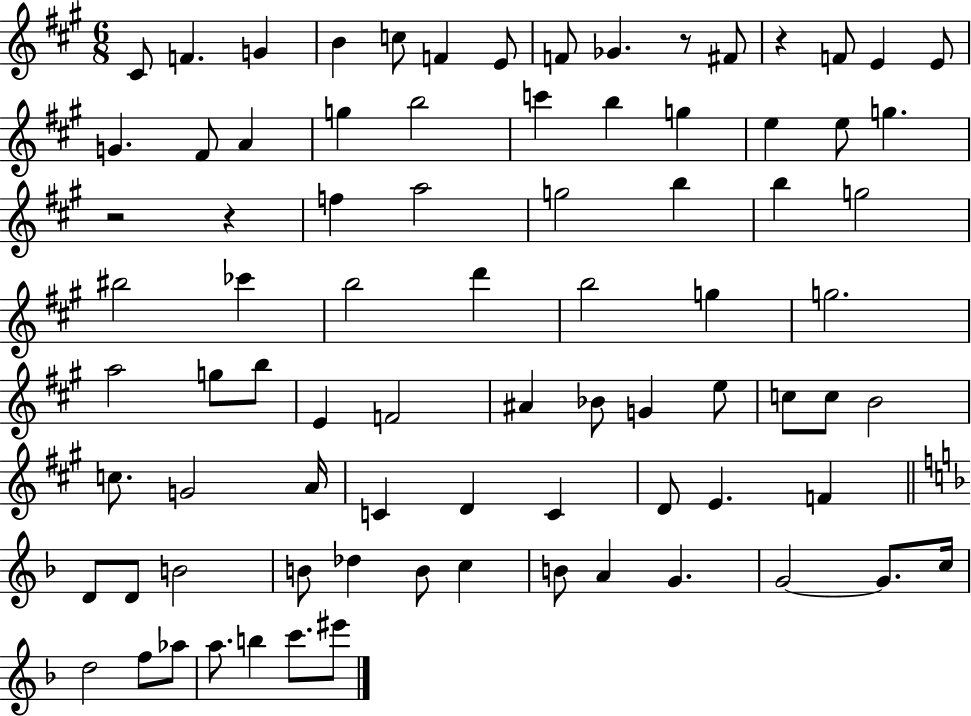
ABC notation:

X:1
T:
M:6/8
L:1/8
K:A
C =F3 =G2 | B2 =c =F2 E | =F _G3 z ^F | z2 =F E2 E |
=G3 F A2 | =g2 b4 | =c'2 b2 =g2 | e2 e =g3 |
z4 z2 | =f2 a4 | =g4 b2 | b2 =g4 |
^b4 _c'2 | b4 d'2 | b4 =g2 | =g6 |
a4 =g b | E2 =F4 | ^A2 _B =G2 e | =c =c B4 |
=c3/2 =G4 A/2 | =C2 D2 =C2 | D E3 =F2 ||
K:F
D D =B4 | =B _d2 =B c2 | =B A2 G3 | G4- G3/2 c/2 |
d4 f _a | a3/2 =b2 c'3/2 ^e' |]